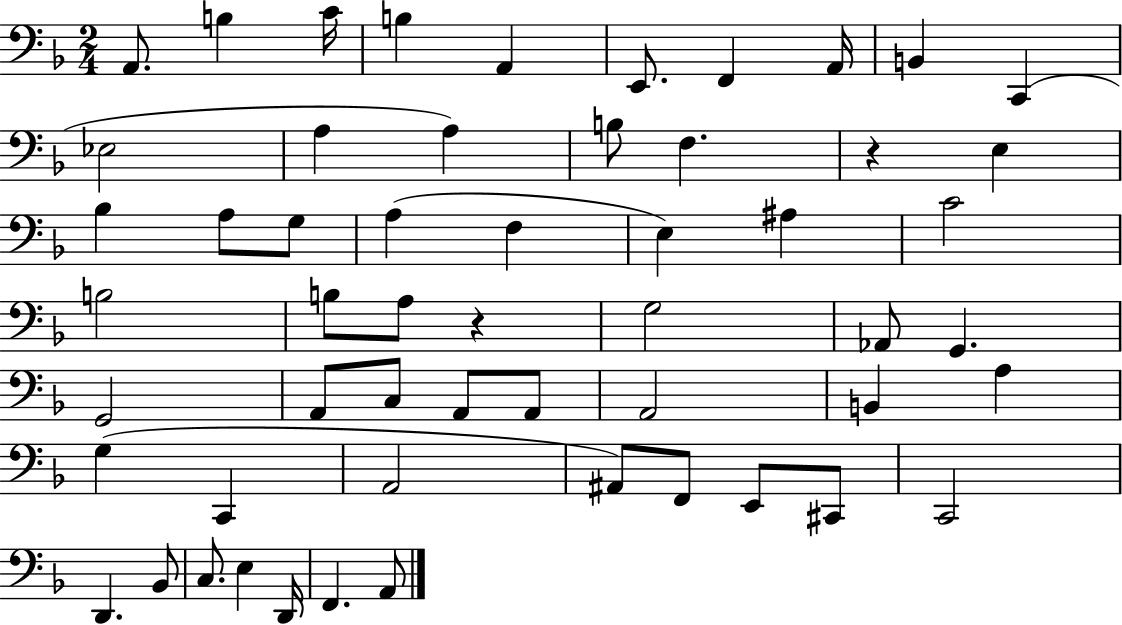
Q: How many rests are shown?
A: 2